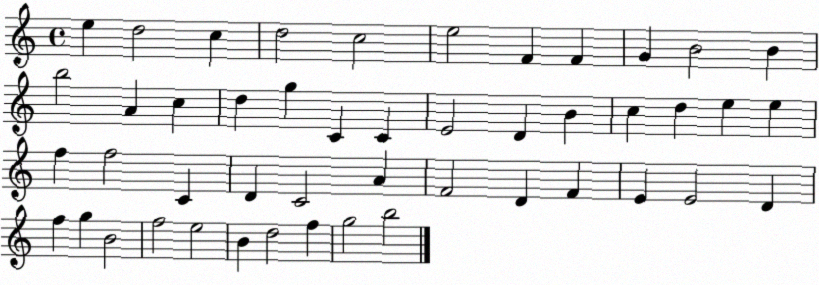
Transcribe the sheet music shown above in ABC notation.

X:1
T:
M:C
L:1/8
K:C
e2 d4 c2 | d4 c4 | e4 F2 F2 | G2 B4 B2 |
b4 A2 c2 | d2 g2 C2 C2 | E4 D2 B2 | c2 d2 e2 e2 |
f2 f4 C2 | D2 C4 A2 | F4 D2 F2 | E2 E4 D2 |
f2 g2 B4 | f4 e4 | B2 d4 f2 | g4 b4 |]